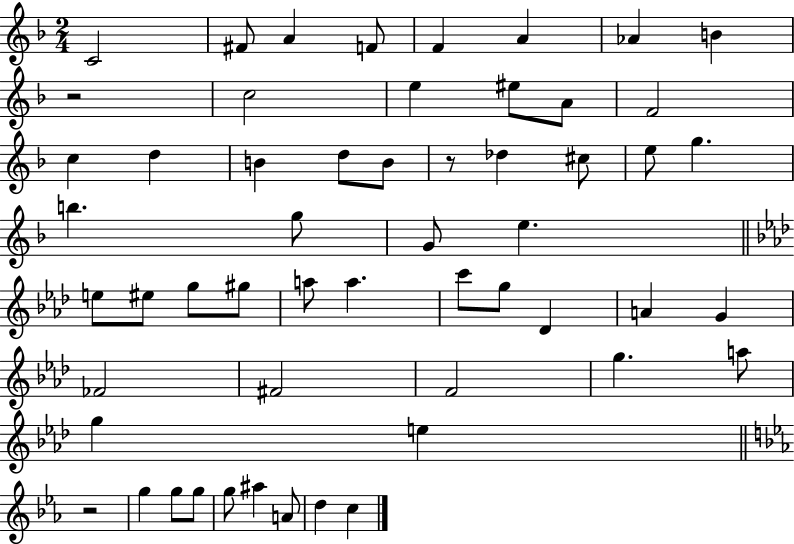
X:1
T:
M:2/4
L:1/8
K:F
C4 | ^F A2 =F | F2 A2 | _A2 =B2 |
z4 | c4 | e2 ^e A | F4 |
c2 d2 | =B2 d =B | z _d2 ^c | e g3 |
=b3 g | G e3 ||
K:Ab
=e ^e g ^g | =a =a3 | c' g D2 | =A2 G2 |
_F4 | ^F4 | F4 | g3 =a |
g2 =e2 ||
K:Eb
z4 | g2 g g | g ^a2 =A | d2 c2 |]